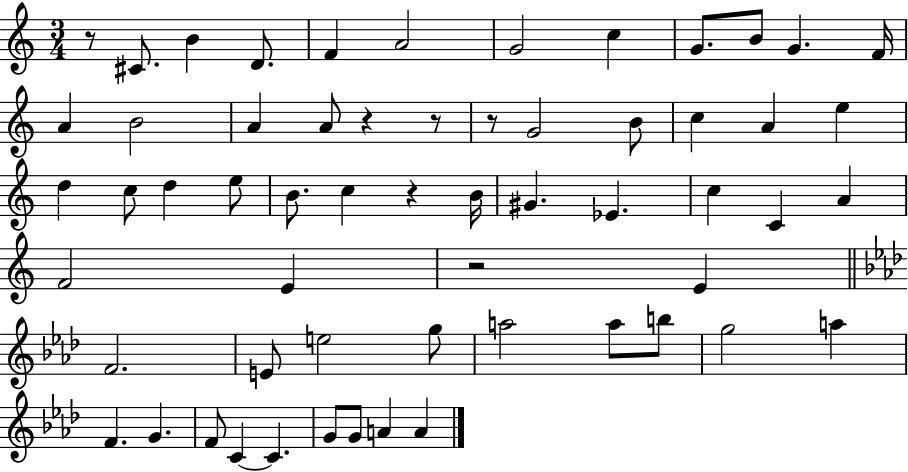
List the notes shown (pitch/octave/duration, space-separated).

R/e C#4/e. B4/q D4/e. F4/q A4/h G4/h C5/q G4/e. B4/e G4/q. F4/s A4/q B4/h A4/q A4/e R/q R/e R/e G4/h B4/e C5/q A4/q E5/q D5/q C5/e D5/q E5/e B4/e. C5/q R/q B4/s G#4/q. Eb4/q. C5/q C4/q A4/q F4/h E4/q R/h E4/q F4/h. E4/e E5/h G5/e A5/h A5/e B5/e G5/h A5/q F4/q. G4/q. F4/e C4/q C4/q. G4/e G4/e A4/q A4/q